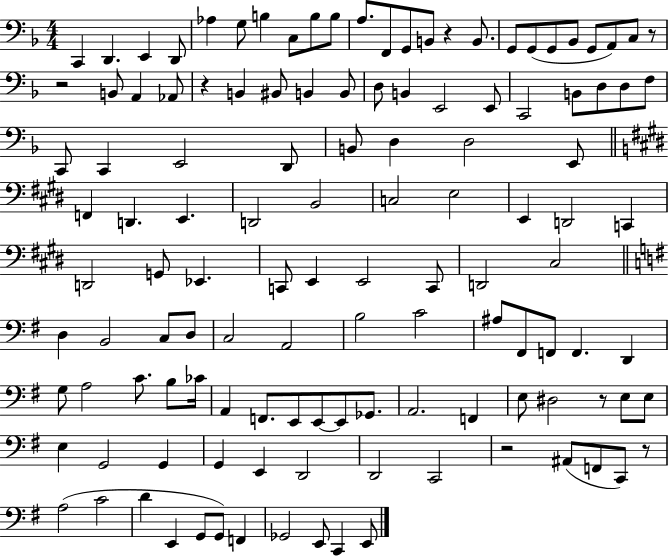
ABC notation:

X:1
T:
M:4/4
L:1/8
K:F clef=bass
C,,2 D,,3 E,,2 D,, | _A,2 G, =B,2 C, =B, =B, | A,3/2 F,, G,, =B,, z2 =B,,3/2 | G,, (G,, G,, B,, G,, A,,) C, z |
z4 =B,, A,,2 _A,, | z2 =B,,2 ^B,, =B,,2 =B,, | D, =B,,2 E,,4 E,, | C,,4 =B,, D, D, F, |
C,, C,,2 E,,4 D,, | =B,, D,2 D,4 E,, ||
K:E clef=bass
=F,,2 =D,,3 E,,3 | =D,,4 B,,4 | =C,4 E,4 | E,,2 =D,,4 =C,,2 |
=D,,4 =G,, _E,,3 | =C,, E,,2 E,,4 =C,, | =D,,4 C,4 ||
K:Em clef=bass
D,2 B,,4 C, D, | C,4 A,,4 | B,4 C4 | ^A, F,, =F,, =F,,3 D,,2 |
G, A,4 C3/2 B, _C/2 | A,,2 =F,,3/2 E,, E,,- E,, _G,,3/2 | A,,6 =F,,2 | E, ^D,4 z E, E, |
E,2 G,,4 G,,2 | G,,2 E,,2 D,,4 | D,,4 C,,4 | z4 (^A,, =F,, C,,) z |
(A,4 C4 | D2 E,,2 G,, G,,) =F,,2 | _G,,4 E,, C,,2 E,, |]